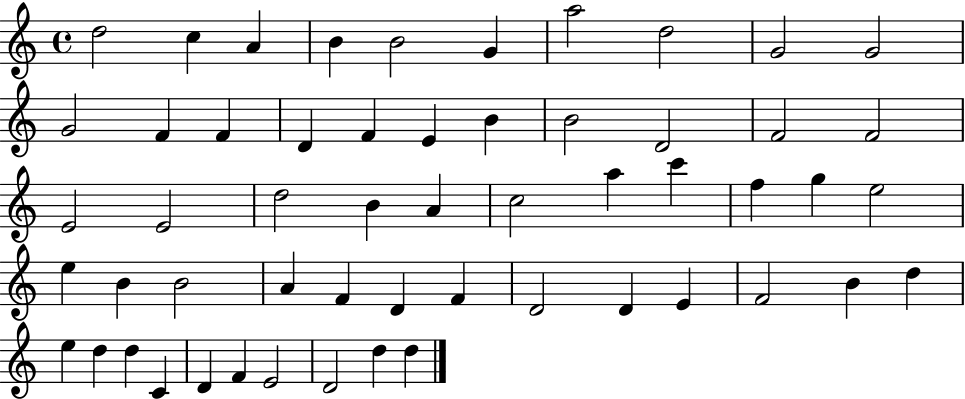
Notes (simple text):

D5/h C5/q A4/q B4/q B4/h G4/q A5/h D5/h G4/h G4/h G4/h F4/q F4/q D4/q F4/q E4/q B4/q B4/h D4/h F4/h F4/h E4/h E4/h D5/h B4/q A4/q C5/h A5/q C6/q F5/q G5/q E5/h E5/q B4/q B4/h A4/q F4/q D4/q F4/q D4/h D4/q E4/q F4/h B4/q D5/q E5/q D5/q D5/q C4/q D4/q F4/q E4/h D4/h D5/q D5/q